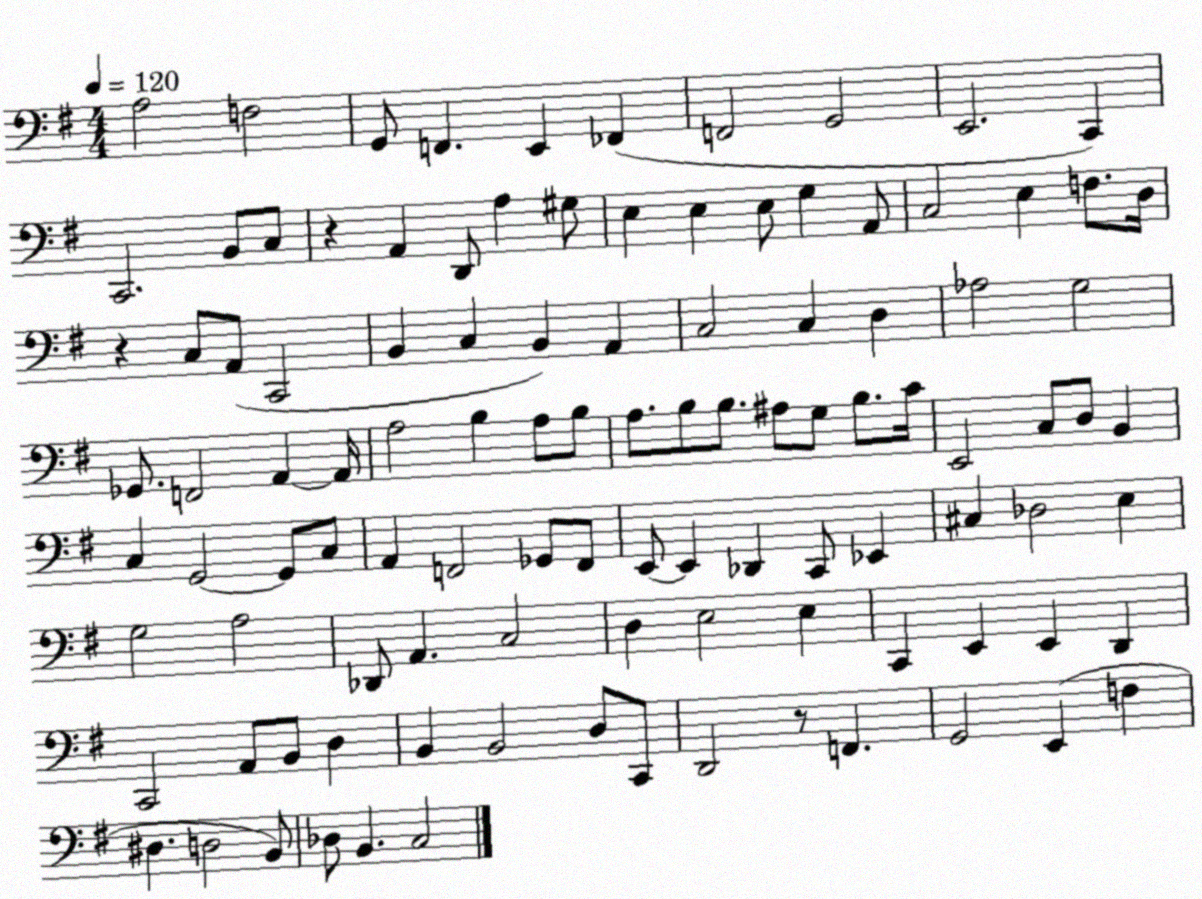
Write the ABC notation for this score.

X:1
T:
M:4/4
L:1/8
Q:1/4=120
K:G clef=bass
A,4 =F,4 | G,, =F,,3 E,,2 (_F,,2 | =F,,4 G,,4 | E,,6 C,,2) |
C,,6 B,, C, | z2 A,,2 D,, A,2 ^G, | E,2 E,2 E, G,2 A,, | C,4 E,2 =F,3/2 D,/2 |
z2 C, (A,, C,,4 | B,,2 C,2 B,,2) A,,2 | C,4 C,2 D,2 | _A,4 G,4 |
_G,,3/2 =F,,4 A,,2- A,,/2 | A,4 B,2 A, B, | A,3/2 B, B,3/2 ^A, G, B,3/2 C/2 | E,,4 C, D, B,,2 |
C,2 G,,4- G,, C, | A,,2 =F,,4 _G,, =F,, | E,,- E,,2 _D,,2 C,, _E,,2 | ^C,2 _D,4 E,2 |
G,4 A,4 | _D,, A,,3 C,4 | D,2 E,4 E,2 | C,,2 E,,2 E,,2 D,,2 |
C,,4 A,, B,, D,2 | B,,2 B,,4 D, C,, | D,,4 z =F,,3 | G,,4 (E,,2 =F,2 |
^D,3 =D,4 B,,) | _D, B,,3 C,4 |]